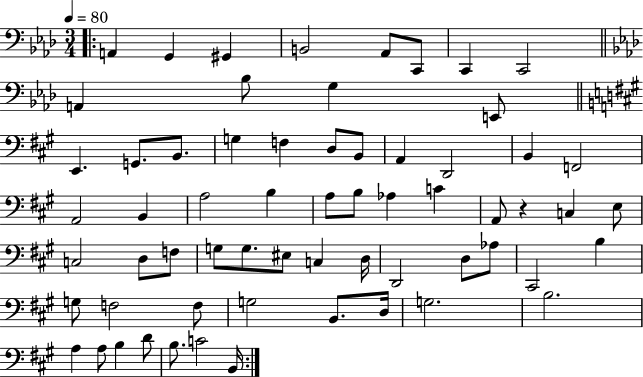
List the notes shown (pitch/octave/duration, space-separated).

A2/q G2/q G#2/q B2/h Ab2/e C2/e C2/q C2/h A2/q Bb3/e G3/q E2/e E2/q. G2/e. B2/e. G3/q F3/q D3/e B2/e A2/q D2/h B2/q F2/h A2/h B2/q A3/h B3/q A3/e B3/e Ab3/q C4/q A2/e R/q C3/q E3/e C3/h D3/e F3/e G3/e G3/e. E#3/e C3/q D3/s D2/h D3/e Ab3/e C#2/h B3/q G3/e F3/h F3/e G3/h B2/e. D3/s G3/h. B3/h. A3/q A3/e B3/q D4/e B3/e. C4/h B2/s